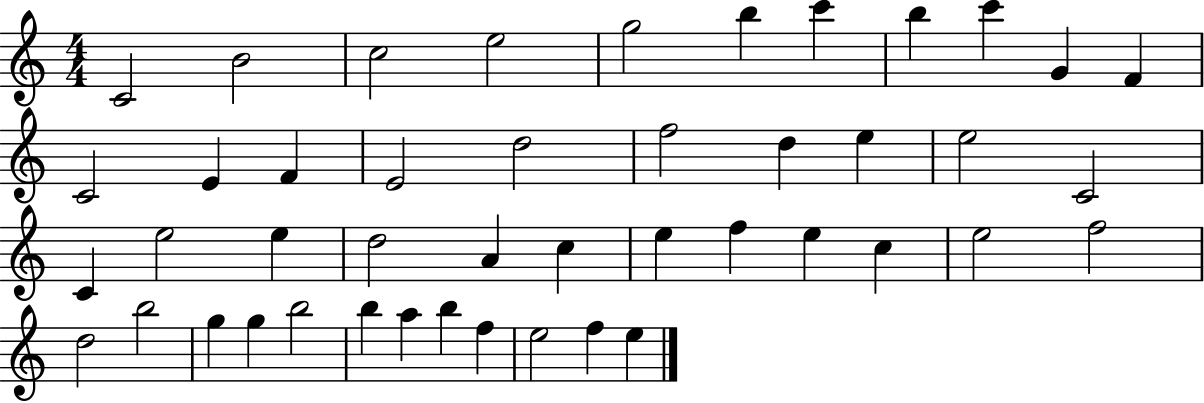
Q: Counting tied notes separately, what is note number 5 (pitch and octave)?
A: G5